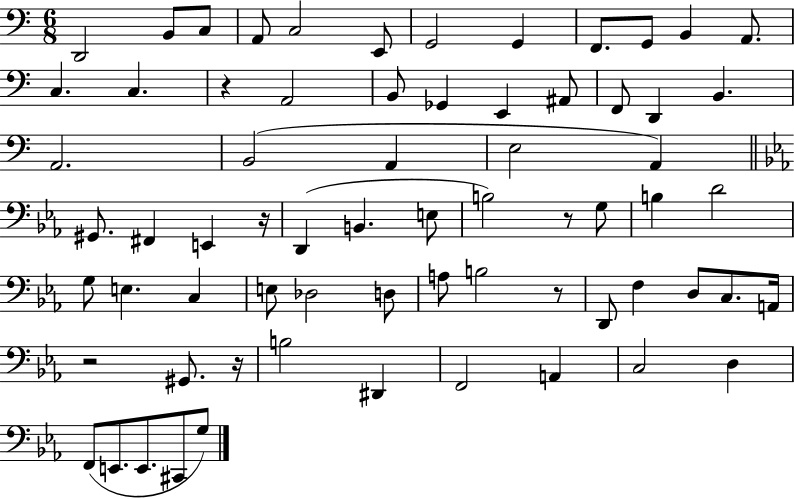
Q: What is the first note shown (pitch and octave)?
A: D2